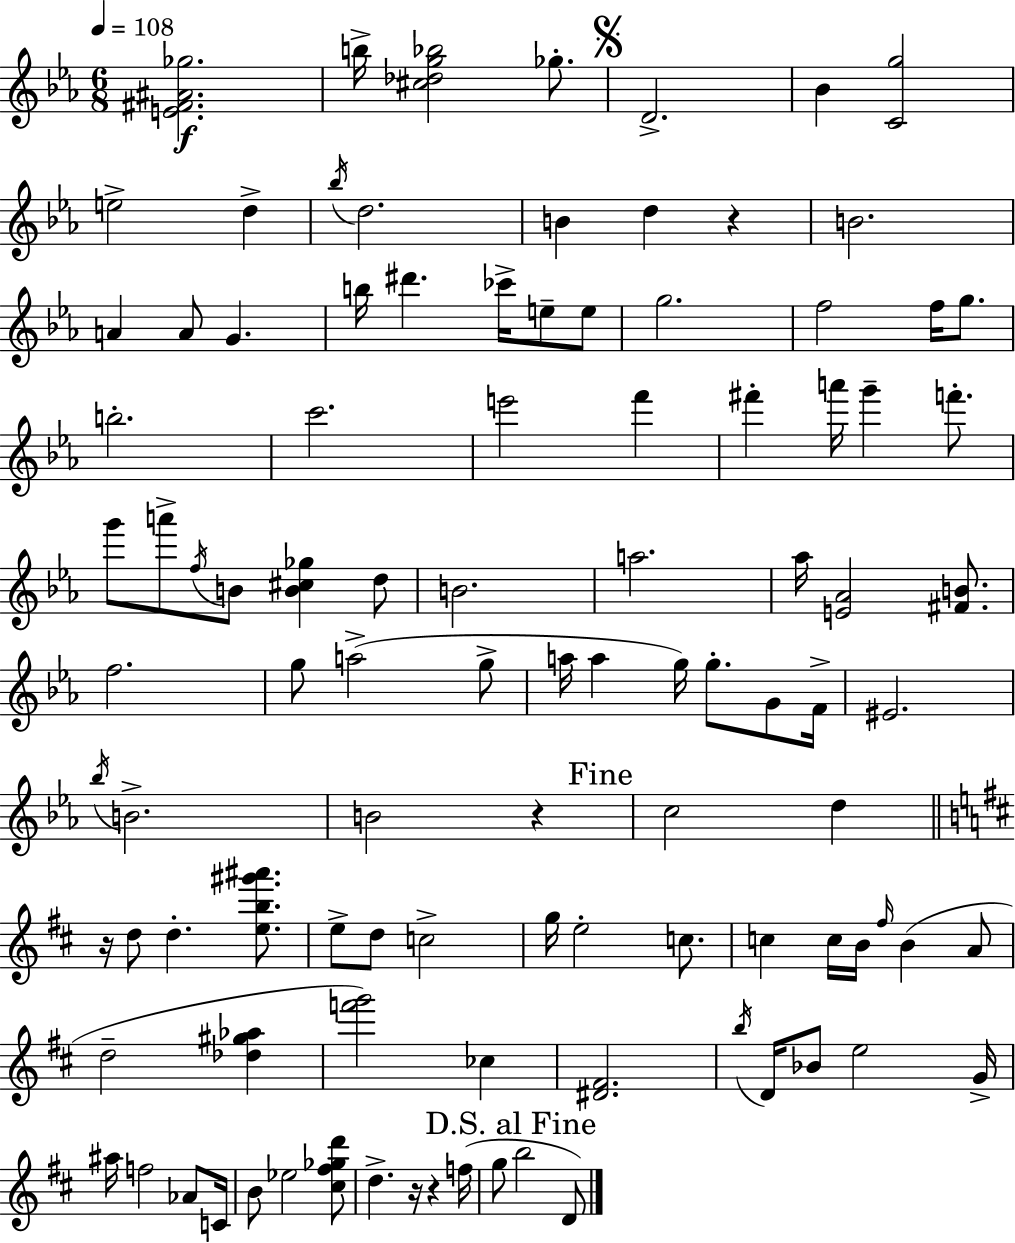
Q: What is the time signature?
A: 6/8